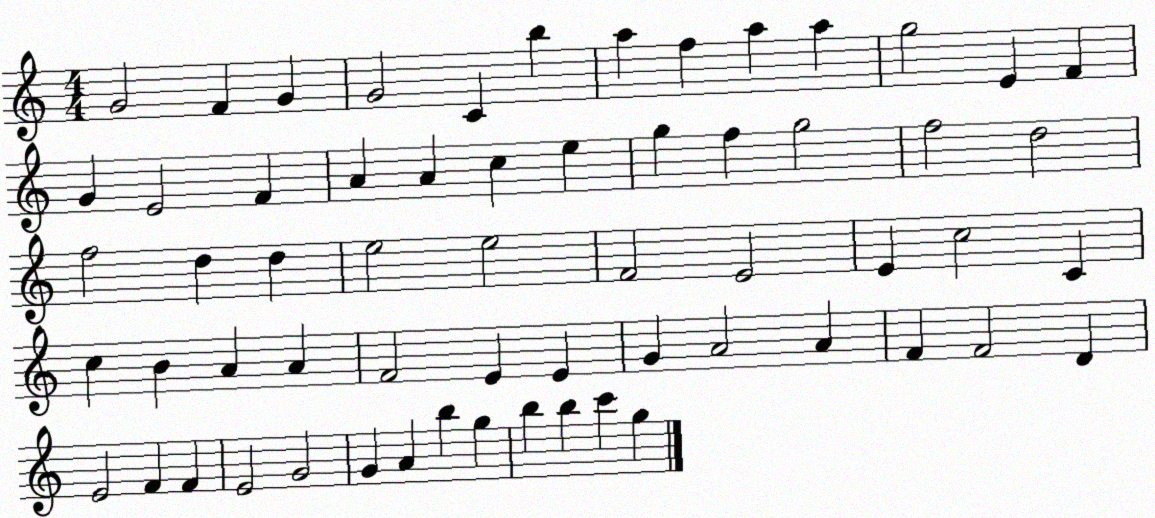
X:1
T:
M:4/4
L:1/8
K:C
G4 F2 G2 | G4 C2 b2 | a2 f2 a2 a2 | g4 E2 F2 |
G2 E4 F2 | A2 A2 c2 e2 | g2 f2 g4 | f4 d4 |
f4 d2 d2 | e4 e4 | F4 E4 | E2 c4 C2 |
c2 B2 A2 A2 | F4 E2 E2 | G2 A4 A2 | F2 F4 D2 |
E4 F2 F2 | E4 G4 | G2 A2 b2 g2 | b2 b2 c'2 g2 |]